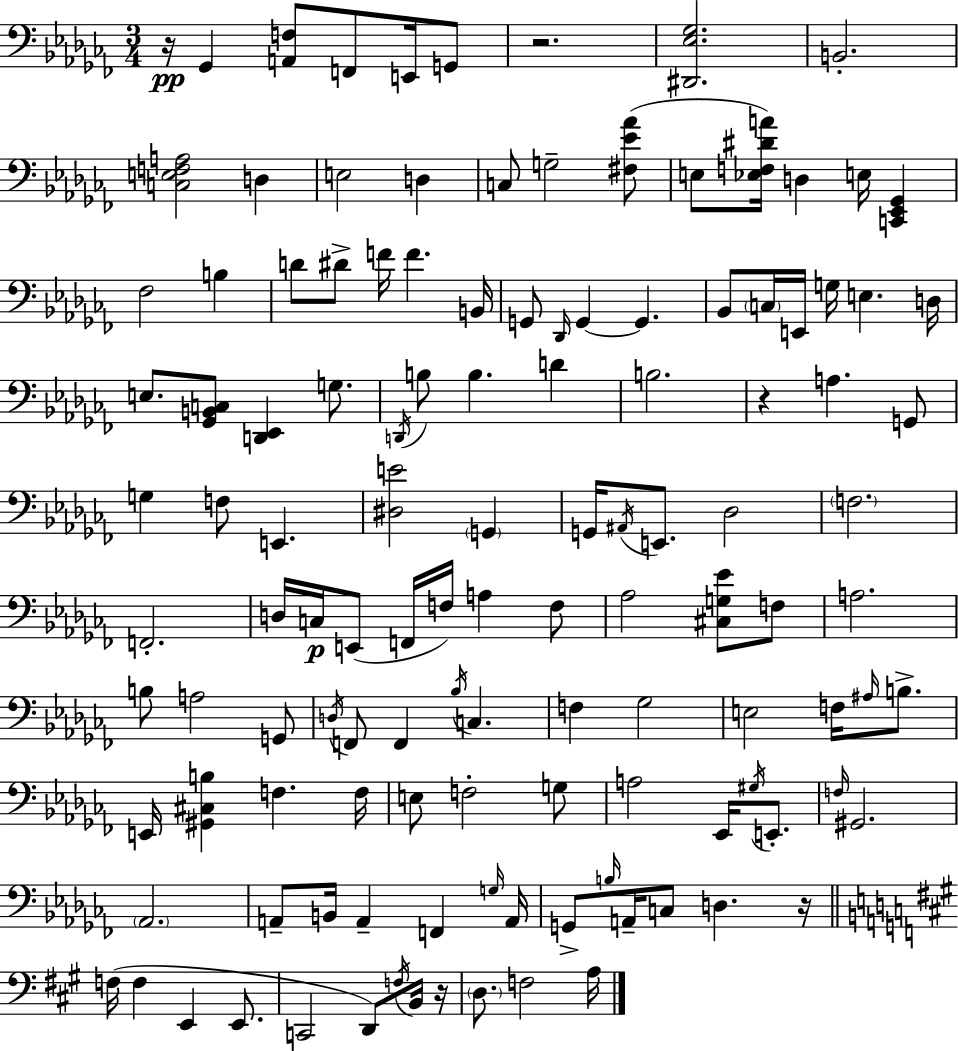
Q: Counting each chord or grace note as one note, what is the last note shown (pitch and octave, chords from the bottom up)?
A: A3